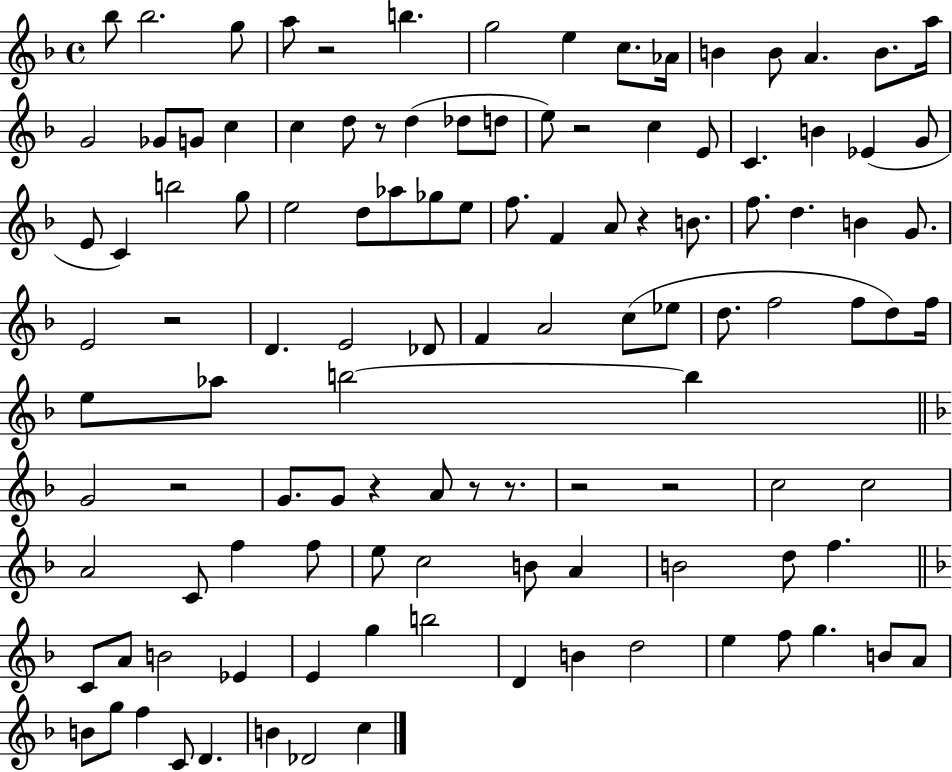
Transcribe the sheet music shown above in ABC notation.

X:1
T:
M:C
L:1/8
K:F
b b6 g | a z4 =b3 | g4 e2 c3/2 _A/2 | =B2 =B A3 =B3/2 a/2 |
G4 _G =G c2 | c2 d z (d2 _d =d | e) z4 c2 E | C3 =B2 (_E2 G |
E C2) =b4 g | e4 d _a _g e | f3/2 F2 A z2 =B3/2 | f3/2 d3 =B2 G3/2 |
E4 z4 | D3 E4 _D | F2 A4 (c _e | d3/2 f4 f d) f/2 |
e _a =b4- =b2 ||
K:Dm
G4 z4 | G3/2 G z2 A z z3/2 | z4 z4 | c4 c4 |
A4 C f2 f | e c4 =B A2 | =B4 d f3 ||
K:Dm
C A =B4 _E2 | E2 g2 =b4 | D2 =B2 d4 | e2 f g3 =B A |
=B g f2 C D3 | =B2 _D4 c2 |]